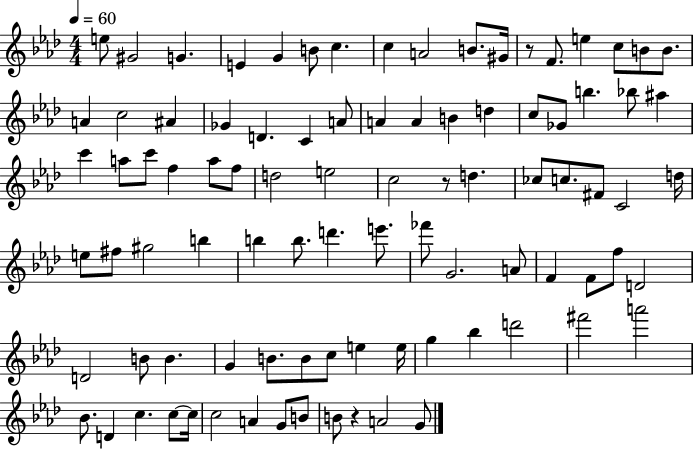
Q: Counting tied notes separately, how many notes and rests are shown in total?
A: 91